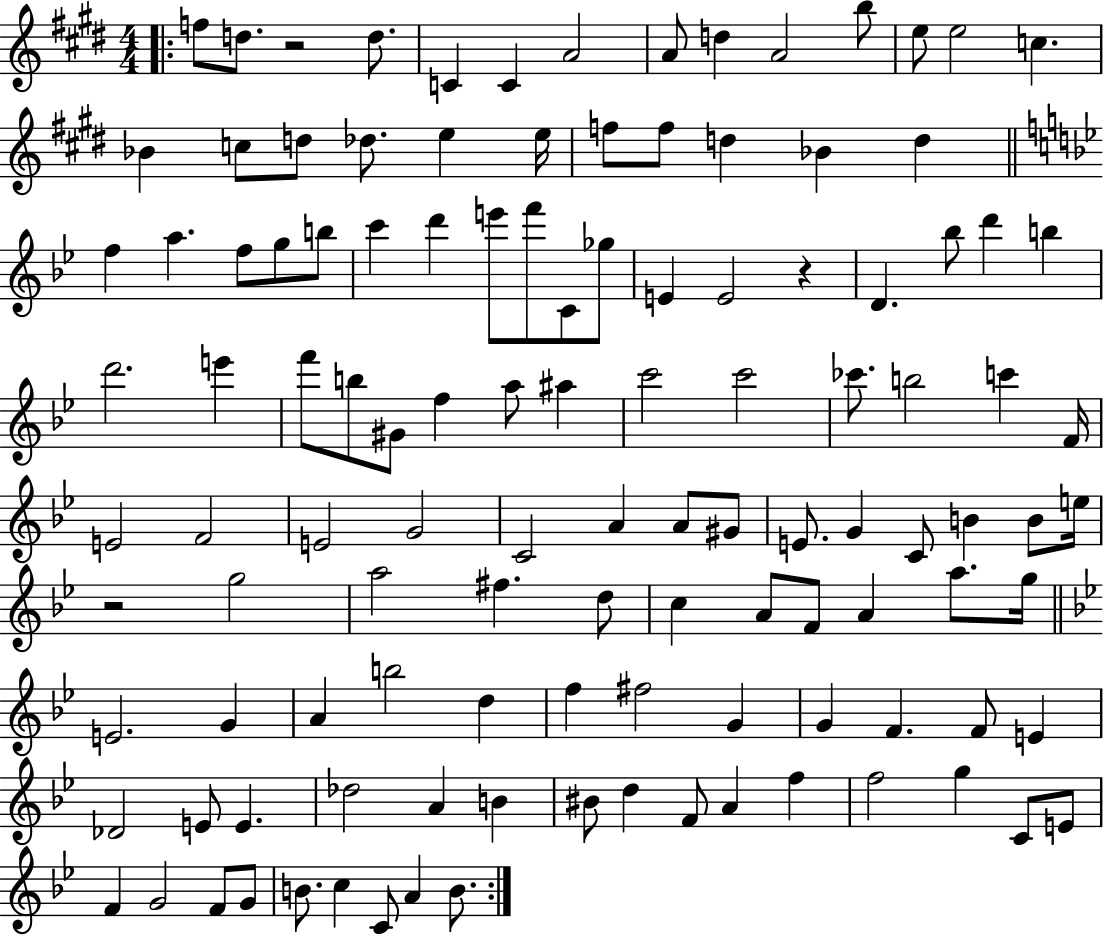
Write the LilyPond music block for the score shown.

{
  \clef treble
  \numericTimeSignature
  \time 4/4
  \key e \major
  \repeat volta 2 { \bar ".|:" f''8 d''8. r2 d''8. | c'4 c'4 a'2 | a'8 d''4 a'2 b''8 | e''8 e''2 c''4. | \break bes'4 c''8 d''8 des''8. e''4 e''16 | f''8 f''8 d''4 bes'4 d''4 | \bar "||" \break \key bes \major f''4 a''4. f''8 g''8 b''8 | c'''4 d'''4 e'''8 f'''8 c'8 ges''8 | e'4 e'2 r4 | d'4. bes''8 d'''4 b''4 | \break d'''2. e'''4 | f'''8 b''8 gis'8 f''4 a''8 ais''4 | c'''2 c'''2 | ces'''8. b''2 c'''4 f'16 | \break e'2 f'2 | e'2 g'2 | c'2 a'4 a'8 gis'8 | e'8. g'4 c'8 b'4 b'8 e''16 | \break r2 g''2 | a''2 fis''4. d''8 | c''4 a'8 f'8 a'4 a''8. g''16 | \bar "||" \break \key g \minor e'2. g'4 | a'4 b''2 d''4 | f''4 fis''2 g'4 | g'4 f'4. f'8 e'4 | \break des'2 e'8 e'4. | des''2 a'4 b'4 | bis'8 d''4 f'8 a'4 f''4 | f''2 g''4 c'8 e'8 | \break f'4 g'2 f'8 g'8 | b'8. c''4 c'8 a'4 b'8. | }
}